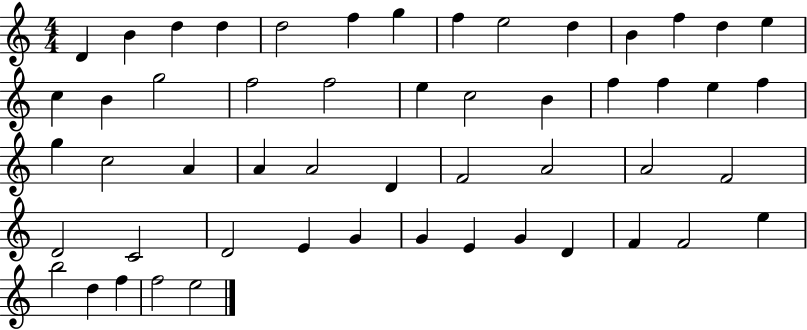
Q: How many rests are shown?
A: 0